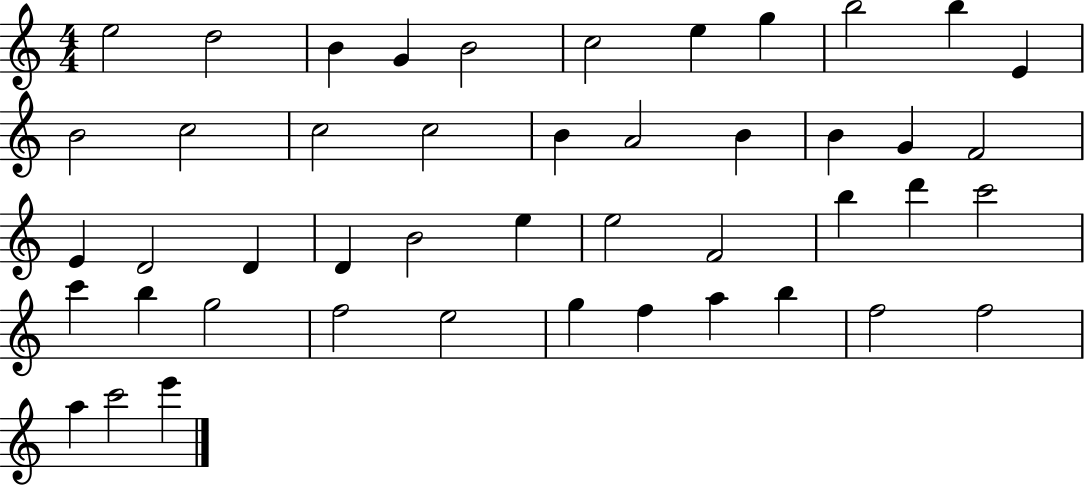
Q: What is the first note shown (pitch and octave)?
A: E5